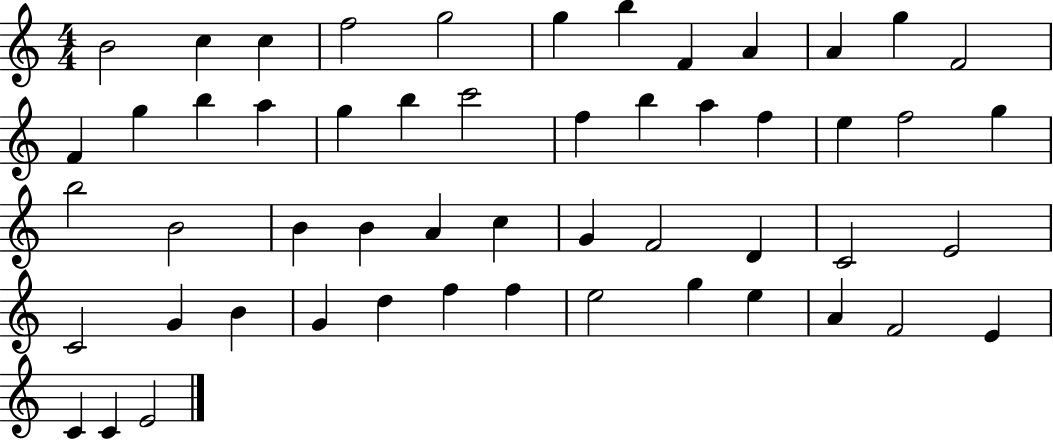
{
  \clef treble
  \numericTimeSignature
  \time 4/4
  \key c \major
  b'2 c''4 c''4 | f''2 g''2 | g''4 b''4 f'4 a'4 | a'4 g''4 f'2 | \break f'4 g''4 b''4 a''4 | g''4 b''4 c'''2 | f''4 b''4 a''4 f''4 | e''4 f''2 g''4 | \break b''2 b'2 | b'4 b'4 a'4 c''4 | g'4 f'2 d'4 | c'2 e'2 | \break c'2 g'4 b'4 | g'4 d''4 f''4 f''4 | e''2 g''4 e''4 | a'4 f'2 e'4 | \break c'4 c'4 e'2 | \bar "|."
}